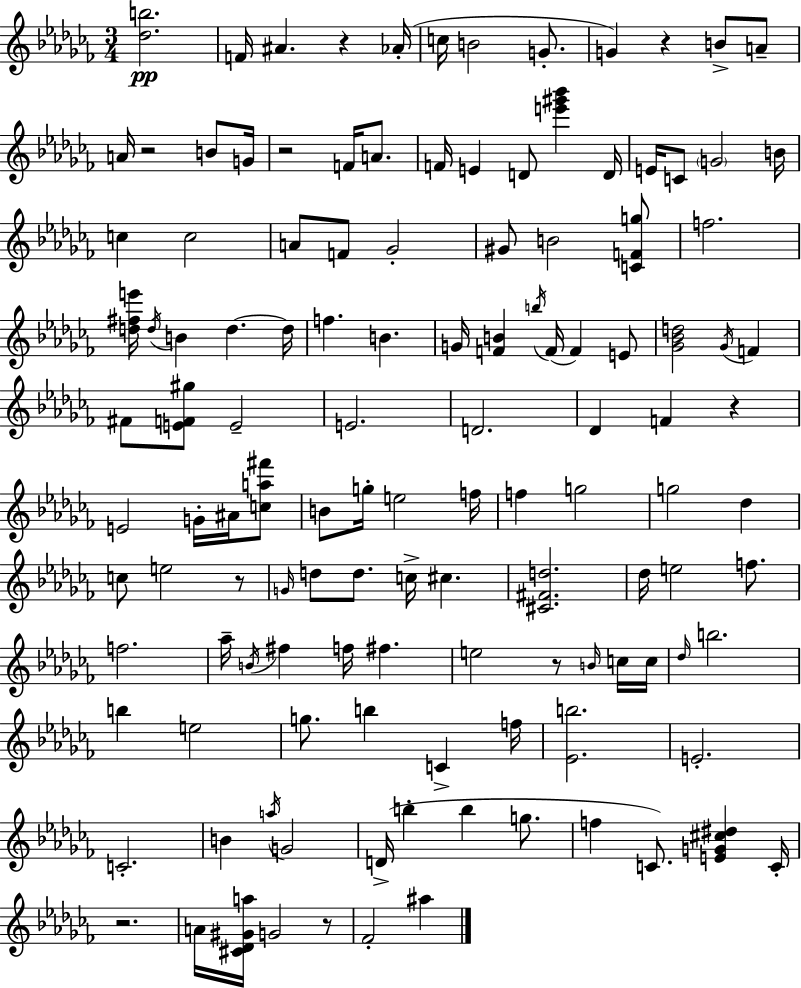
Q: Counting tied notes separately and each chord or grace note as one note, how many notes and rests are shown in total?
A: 125